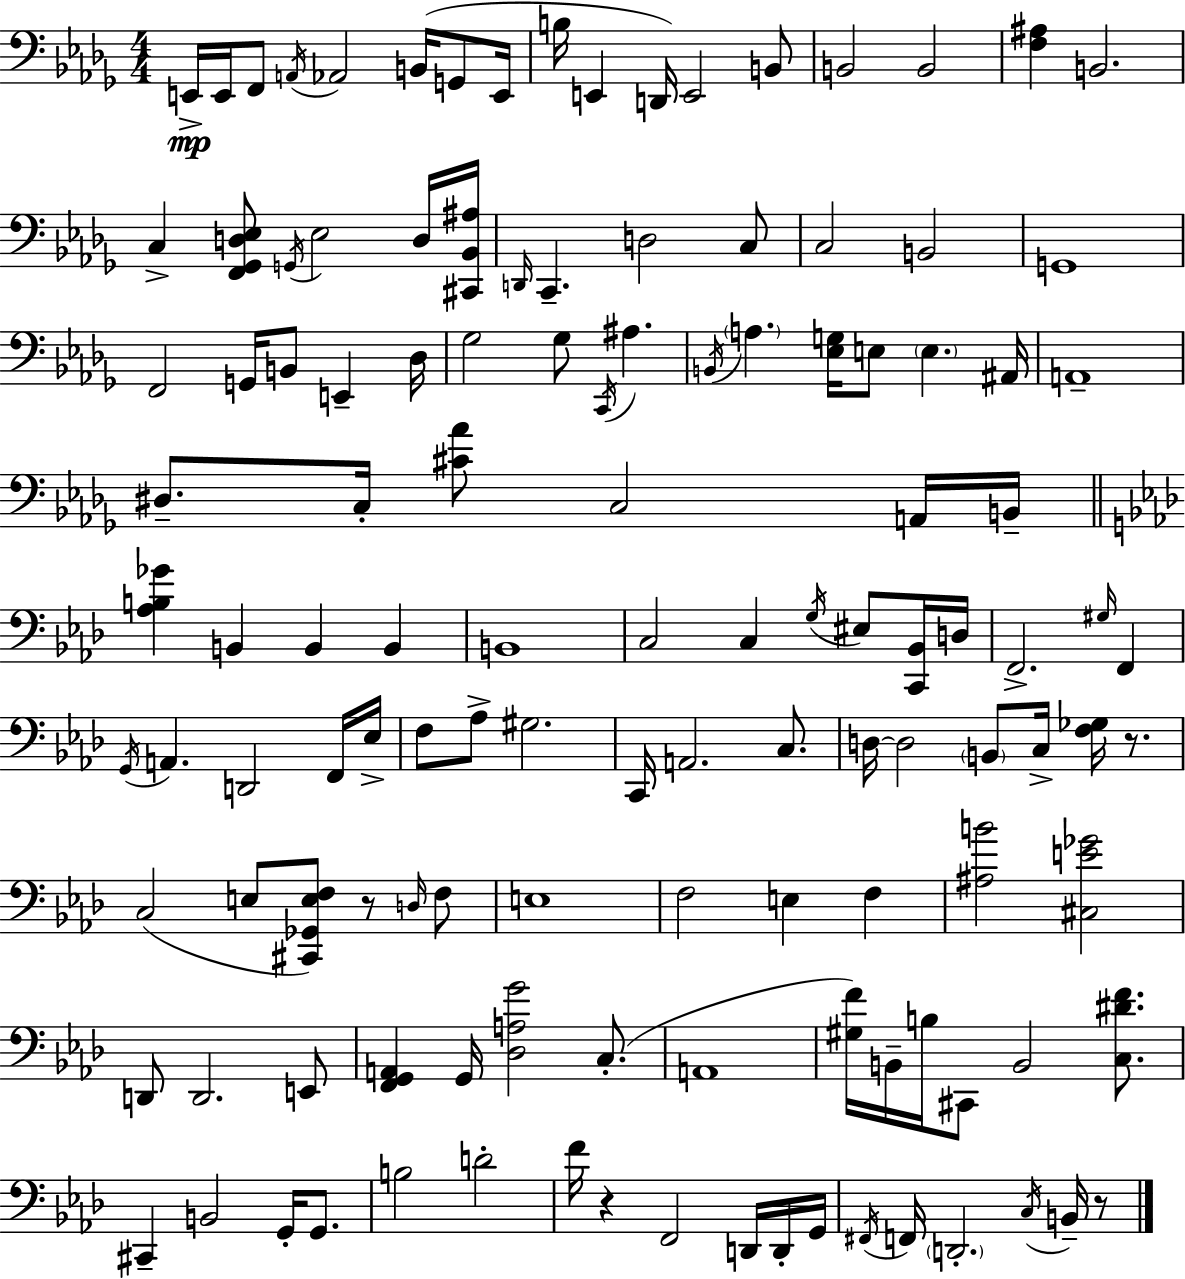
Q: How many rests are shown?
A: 4